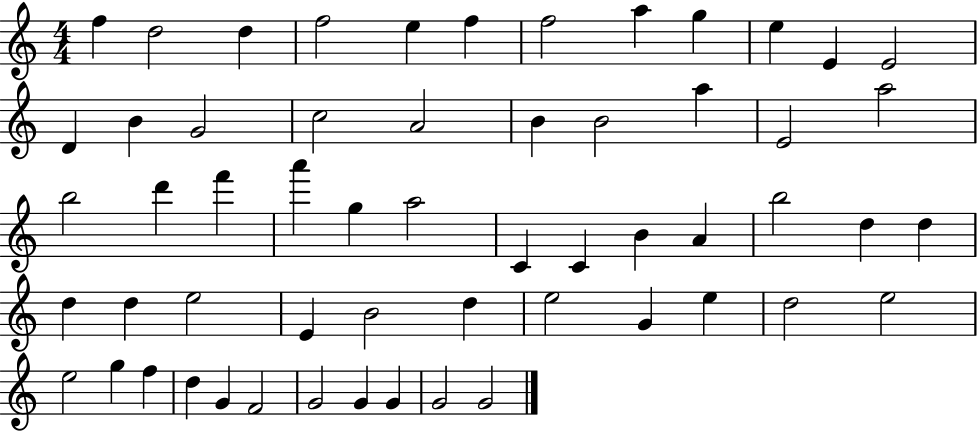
{
  \clef treble
  \numericTimeSignature
  \time 4/4
  \key c \major
  f''4 d''2 d''4 | f''2 e''4 f''4 | f''2 a''4 g''4 | e''4 e'4 e'2 | \break d'4 b'4 g'2 | c''2 a'2 | b'4 b'2 a''4 | e'2 a''2 | \break b''2 d'''4 f'''4 | a'''4 g''4 a''2 | c'4 c'4 b'4 a'4 | b''2 d''4 d''4 | \break d''4 d''4 e''2 | e'4 b'2 d''4 | e''2 g'4 e''4 | d''2 e''2 | \break e''2 g''4 f''4 | d''4 g'4 f'2 | g'2 g'4 g'4 | g'2 g'2 | \break \bar "|."
}